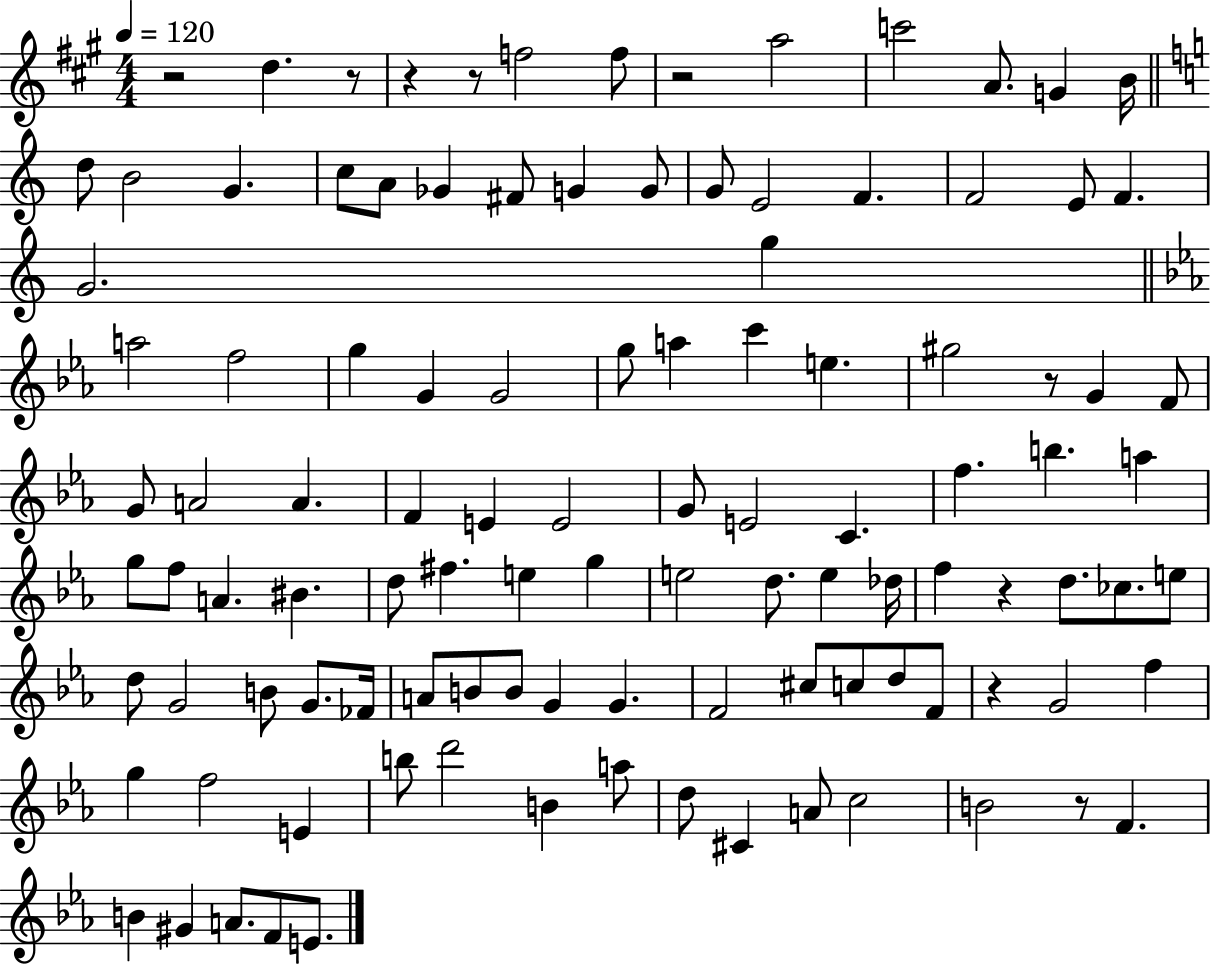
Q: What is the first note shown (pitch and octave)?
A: D5